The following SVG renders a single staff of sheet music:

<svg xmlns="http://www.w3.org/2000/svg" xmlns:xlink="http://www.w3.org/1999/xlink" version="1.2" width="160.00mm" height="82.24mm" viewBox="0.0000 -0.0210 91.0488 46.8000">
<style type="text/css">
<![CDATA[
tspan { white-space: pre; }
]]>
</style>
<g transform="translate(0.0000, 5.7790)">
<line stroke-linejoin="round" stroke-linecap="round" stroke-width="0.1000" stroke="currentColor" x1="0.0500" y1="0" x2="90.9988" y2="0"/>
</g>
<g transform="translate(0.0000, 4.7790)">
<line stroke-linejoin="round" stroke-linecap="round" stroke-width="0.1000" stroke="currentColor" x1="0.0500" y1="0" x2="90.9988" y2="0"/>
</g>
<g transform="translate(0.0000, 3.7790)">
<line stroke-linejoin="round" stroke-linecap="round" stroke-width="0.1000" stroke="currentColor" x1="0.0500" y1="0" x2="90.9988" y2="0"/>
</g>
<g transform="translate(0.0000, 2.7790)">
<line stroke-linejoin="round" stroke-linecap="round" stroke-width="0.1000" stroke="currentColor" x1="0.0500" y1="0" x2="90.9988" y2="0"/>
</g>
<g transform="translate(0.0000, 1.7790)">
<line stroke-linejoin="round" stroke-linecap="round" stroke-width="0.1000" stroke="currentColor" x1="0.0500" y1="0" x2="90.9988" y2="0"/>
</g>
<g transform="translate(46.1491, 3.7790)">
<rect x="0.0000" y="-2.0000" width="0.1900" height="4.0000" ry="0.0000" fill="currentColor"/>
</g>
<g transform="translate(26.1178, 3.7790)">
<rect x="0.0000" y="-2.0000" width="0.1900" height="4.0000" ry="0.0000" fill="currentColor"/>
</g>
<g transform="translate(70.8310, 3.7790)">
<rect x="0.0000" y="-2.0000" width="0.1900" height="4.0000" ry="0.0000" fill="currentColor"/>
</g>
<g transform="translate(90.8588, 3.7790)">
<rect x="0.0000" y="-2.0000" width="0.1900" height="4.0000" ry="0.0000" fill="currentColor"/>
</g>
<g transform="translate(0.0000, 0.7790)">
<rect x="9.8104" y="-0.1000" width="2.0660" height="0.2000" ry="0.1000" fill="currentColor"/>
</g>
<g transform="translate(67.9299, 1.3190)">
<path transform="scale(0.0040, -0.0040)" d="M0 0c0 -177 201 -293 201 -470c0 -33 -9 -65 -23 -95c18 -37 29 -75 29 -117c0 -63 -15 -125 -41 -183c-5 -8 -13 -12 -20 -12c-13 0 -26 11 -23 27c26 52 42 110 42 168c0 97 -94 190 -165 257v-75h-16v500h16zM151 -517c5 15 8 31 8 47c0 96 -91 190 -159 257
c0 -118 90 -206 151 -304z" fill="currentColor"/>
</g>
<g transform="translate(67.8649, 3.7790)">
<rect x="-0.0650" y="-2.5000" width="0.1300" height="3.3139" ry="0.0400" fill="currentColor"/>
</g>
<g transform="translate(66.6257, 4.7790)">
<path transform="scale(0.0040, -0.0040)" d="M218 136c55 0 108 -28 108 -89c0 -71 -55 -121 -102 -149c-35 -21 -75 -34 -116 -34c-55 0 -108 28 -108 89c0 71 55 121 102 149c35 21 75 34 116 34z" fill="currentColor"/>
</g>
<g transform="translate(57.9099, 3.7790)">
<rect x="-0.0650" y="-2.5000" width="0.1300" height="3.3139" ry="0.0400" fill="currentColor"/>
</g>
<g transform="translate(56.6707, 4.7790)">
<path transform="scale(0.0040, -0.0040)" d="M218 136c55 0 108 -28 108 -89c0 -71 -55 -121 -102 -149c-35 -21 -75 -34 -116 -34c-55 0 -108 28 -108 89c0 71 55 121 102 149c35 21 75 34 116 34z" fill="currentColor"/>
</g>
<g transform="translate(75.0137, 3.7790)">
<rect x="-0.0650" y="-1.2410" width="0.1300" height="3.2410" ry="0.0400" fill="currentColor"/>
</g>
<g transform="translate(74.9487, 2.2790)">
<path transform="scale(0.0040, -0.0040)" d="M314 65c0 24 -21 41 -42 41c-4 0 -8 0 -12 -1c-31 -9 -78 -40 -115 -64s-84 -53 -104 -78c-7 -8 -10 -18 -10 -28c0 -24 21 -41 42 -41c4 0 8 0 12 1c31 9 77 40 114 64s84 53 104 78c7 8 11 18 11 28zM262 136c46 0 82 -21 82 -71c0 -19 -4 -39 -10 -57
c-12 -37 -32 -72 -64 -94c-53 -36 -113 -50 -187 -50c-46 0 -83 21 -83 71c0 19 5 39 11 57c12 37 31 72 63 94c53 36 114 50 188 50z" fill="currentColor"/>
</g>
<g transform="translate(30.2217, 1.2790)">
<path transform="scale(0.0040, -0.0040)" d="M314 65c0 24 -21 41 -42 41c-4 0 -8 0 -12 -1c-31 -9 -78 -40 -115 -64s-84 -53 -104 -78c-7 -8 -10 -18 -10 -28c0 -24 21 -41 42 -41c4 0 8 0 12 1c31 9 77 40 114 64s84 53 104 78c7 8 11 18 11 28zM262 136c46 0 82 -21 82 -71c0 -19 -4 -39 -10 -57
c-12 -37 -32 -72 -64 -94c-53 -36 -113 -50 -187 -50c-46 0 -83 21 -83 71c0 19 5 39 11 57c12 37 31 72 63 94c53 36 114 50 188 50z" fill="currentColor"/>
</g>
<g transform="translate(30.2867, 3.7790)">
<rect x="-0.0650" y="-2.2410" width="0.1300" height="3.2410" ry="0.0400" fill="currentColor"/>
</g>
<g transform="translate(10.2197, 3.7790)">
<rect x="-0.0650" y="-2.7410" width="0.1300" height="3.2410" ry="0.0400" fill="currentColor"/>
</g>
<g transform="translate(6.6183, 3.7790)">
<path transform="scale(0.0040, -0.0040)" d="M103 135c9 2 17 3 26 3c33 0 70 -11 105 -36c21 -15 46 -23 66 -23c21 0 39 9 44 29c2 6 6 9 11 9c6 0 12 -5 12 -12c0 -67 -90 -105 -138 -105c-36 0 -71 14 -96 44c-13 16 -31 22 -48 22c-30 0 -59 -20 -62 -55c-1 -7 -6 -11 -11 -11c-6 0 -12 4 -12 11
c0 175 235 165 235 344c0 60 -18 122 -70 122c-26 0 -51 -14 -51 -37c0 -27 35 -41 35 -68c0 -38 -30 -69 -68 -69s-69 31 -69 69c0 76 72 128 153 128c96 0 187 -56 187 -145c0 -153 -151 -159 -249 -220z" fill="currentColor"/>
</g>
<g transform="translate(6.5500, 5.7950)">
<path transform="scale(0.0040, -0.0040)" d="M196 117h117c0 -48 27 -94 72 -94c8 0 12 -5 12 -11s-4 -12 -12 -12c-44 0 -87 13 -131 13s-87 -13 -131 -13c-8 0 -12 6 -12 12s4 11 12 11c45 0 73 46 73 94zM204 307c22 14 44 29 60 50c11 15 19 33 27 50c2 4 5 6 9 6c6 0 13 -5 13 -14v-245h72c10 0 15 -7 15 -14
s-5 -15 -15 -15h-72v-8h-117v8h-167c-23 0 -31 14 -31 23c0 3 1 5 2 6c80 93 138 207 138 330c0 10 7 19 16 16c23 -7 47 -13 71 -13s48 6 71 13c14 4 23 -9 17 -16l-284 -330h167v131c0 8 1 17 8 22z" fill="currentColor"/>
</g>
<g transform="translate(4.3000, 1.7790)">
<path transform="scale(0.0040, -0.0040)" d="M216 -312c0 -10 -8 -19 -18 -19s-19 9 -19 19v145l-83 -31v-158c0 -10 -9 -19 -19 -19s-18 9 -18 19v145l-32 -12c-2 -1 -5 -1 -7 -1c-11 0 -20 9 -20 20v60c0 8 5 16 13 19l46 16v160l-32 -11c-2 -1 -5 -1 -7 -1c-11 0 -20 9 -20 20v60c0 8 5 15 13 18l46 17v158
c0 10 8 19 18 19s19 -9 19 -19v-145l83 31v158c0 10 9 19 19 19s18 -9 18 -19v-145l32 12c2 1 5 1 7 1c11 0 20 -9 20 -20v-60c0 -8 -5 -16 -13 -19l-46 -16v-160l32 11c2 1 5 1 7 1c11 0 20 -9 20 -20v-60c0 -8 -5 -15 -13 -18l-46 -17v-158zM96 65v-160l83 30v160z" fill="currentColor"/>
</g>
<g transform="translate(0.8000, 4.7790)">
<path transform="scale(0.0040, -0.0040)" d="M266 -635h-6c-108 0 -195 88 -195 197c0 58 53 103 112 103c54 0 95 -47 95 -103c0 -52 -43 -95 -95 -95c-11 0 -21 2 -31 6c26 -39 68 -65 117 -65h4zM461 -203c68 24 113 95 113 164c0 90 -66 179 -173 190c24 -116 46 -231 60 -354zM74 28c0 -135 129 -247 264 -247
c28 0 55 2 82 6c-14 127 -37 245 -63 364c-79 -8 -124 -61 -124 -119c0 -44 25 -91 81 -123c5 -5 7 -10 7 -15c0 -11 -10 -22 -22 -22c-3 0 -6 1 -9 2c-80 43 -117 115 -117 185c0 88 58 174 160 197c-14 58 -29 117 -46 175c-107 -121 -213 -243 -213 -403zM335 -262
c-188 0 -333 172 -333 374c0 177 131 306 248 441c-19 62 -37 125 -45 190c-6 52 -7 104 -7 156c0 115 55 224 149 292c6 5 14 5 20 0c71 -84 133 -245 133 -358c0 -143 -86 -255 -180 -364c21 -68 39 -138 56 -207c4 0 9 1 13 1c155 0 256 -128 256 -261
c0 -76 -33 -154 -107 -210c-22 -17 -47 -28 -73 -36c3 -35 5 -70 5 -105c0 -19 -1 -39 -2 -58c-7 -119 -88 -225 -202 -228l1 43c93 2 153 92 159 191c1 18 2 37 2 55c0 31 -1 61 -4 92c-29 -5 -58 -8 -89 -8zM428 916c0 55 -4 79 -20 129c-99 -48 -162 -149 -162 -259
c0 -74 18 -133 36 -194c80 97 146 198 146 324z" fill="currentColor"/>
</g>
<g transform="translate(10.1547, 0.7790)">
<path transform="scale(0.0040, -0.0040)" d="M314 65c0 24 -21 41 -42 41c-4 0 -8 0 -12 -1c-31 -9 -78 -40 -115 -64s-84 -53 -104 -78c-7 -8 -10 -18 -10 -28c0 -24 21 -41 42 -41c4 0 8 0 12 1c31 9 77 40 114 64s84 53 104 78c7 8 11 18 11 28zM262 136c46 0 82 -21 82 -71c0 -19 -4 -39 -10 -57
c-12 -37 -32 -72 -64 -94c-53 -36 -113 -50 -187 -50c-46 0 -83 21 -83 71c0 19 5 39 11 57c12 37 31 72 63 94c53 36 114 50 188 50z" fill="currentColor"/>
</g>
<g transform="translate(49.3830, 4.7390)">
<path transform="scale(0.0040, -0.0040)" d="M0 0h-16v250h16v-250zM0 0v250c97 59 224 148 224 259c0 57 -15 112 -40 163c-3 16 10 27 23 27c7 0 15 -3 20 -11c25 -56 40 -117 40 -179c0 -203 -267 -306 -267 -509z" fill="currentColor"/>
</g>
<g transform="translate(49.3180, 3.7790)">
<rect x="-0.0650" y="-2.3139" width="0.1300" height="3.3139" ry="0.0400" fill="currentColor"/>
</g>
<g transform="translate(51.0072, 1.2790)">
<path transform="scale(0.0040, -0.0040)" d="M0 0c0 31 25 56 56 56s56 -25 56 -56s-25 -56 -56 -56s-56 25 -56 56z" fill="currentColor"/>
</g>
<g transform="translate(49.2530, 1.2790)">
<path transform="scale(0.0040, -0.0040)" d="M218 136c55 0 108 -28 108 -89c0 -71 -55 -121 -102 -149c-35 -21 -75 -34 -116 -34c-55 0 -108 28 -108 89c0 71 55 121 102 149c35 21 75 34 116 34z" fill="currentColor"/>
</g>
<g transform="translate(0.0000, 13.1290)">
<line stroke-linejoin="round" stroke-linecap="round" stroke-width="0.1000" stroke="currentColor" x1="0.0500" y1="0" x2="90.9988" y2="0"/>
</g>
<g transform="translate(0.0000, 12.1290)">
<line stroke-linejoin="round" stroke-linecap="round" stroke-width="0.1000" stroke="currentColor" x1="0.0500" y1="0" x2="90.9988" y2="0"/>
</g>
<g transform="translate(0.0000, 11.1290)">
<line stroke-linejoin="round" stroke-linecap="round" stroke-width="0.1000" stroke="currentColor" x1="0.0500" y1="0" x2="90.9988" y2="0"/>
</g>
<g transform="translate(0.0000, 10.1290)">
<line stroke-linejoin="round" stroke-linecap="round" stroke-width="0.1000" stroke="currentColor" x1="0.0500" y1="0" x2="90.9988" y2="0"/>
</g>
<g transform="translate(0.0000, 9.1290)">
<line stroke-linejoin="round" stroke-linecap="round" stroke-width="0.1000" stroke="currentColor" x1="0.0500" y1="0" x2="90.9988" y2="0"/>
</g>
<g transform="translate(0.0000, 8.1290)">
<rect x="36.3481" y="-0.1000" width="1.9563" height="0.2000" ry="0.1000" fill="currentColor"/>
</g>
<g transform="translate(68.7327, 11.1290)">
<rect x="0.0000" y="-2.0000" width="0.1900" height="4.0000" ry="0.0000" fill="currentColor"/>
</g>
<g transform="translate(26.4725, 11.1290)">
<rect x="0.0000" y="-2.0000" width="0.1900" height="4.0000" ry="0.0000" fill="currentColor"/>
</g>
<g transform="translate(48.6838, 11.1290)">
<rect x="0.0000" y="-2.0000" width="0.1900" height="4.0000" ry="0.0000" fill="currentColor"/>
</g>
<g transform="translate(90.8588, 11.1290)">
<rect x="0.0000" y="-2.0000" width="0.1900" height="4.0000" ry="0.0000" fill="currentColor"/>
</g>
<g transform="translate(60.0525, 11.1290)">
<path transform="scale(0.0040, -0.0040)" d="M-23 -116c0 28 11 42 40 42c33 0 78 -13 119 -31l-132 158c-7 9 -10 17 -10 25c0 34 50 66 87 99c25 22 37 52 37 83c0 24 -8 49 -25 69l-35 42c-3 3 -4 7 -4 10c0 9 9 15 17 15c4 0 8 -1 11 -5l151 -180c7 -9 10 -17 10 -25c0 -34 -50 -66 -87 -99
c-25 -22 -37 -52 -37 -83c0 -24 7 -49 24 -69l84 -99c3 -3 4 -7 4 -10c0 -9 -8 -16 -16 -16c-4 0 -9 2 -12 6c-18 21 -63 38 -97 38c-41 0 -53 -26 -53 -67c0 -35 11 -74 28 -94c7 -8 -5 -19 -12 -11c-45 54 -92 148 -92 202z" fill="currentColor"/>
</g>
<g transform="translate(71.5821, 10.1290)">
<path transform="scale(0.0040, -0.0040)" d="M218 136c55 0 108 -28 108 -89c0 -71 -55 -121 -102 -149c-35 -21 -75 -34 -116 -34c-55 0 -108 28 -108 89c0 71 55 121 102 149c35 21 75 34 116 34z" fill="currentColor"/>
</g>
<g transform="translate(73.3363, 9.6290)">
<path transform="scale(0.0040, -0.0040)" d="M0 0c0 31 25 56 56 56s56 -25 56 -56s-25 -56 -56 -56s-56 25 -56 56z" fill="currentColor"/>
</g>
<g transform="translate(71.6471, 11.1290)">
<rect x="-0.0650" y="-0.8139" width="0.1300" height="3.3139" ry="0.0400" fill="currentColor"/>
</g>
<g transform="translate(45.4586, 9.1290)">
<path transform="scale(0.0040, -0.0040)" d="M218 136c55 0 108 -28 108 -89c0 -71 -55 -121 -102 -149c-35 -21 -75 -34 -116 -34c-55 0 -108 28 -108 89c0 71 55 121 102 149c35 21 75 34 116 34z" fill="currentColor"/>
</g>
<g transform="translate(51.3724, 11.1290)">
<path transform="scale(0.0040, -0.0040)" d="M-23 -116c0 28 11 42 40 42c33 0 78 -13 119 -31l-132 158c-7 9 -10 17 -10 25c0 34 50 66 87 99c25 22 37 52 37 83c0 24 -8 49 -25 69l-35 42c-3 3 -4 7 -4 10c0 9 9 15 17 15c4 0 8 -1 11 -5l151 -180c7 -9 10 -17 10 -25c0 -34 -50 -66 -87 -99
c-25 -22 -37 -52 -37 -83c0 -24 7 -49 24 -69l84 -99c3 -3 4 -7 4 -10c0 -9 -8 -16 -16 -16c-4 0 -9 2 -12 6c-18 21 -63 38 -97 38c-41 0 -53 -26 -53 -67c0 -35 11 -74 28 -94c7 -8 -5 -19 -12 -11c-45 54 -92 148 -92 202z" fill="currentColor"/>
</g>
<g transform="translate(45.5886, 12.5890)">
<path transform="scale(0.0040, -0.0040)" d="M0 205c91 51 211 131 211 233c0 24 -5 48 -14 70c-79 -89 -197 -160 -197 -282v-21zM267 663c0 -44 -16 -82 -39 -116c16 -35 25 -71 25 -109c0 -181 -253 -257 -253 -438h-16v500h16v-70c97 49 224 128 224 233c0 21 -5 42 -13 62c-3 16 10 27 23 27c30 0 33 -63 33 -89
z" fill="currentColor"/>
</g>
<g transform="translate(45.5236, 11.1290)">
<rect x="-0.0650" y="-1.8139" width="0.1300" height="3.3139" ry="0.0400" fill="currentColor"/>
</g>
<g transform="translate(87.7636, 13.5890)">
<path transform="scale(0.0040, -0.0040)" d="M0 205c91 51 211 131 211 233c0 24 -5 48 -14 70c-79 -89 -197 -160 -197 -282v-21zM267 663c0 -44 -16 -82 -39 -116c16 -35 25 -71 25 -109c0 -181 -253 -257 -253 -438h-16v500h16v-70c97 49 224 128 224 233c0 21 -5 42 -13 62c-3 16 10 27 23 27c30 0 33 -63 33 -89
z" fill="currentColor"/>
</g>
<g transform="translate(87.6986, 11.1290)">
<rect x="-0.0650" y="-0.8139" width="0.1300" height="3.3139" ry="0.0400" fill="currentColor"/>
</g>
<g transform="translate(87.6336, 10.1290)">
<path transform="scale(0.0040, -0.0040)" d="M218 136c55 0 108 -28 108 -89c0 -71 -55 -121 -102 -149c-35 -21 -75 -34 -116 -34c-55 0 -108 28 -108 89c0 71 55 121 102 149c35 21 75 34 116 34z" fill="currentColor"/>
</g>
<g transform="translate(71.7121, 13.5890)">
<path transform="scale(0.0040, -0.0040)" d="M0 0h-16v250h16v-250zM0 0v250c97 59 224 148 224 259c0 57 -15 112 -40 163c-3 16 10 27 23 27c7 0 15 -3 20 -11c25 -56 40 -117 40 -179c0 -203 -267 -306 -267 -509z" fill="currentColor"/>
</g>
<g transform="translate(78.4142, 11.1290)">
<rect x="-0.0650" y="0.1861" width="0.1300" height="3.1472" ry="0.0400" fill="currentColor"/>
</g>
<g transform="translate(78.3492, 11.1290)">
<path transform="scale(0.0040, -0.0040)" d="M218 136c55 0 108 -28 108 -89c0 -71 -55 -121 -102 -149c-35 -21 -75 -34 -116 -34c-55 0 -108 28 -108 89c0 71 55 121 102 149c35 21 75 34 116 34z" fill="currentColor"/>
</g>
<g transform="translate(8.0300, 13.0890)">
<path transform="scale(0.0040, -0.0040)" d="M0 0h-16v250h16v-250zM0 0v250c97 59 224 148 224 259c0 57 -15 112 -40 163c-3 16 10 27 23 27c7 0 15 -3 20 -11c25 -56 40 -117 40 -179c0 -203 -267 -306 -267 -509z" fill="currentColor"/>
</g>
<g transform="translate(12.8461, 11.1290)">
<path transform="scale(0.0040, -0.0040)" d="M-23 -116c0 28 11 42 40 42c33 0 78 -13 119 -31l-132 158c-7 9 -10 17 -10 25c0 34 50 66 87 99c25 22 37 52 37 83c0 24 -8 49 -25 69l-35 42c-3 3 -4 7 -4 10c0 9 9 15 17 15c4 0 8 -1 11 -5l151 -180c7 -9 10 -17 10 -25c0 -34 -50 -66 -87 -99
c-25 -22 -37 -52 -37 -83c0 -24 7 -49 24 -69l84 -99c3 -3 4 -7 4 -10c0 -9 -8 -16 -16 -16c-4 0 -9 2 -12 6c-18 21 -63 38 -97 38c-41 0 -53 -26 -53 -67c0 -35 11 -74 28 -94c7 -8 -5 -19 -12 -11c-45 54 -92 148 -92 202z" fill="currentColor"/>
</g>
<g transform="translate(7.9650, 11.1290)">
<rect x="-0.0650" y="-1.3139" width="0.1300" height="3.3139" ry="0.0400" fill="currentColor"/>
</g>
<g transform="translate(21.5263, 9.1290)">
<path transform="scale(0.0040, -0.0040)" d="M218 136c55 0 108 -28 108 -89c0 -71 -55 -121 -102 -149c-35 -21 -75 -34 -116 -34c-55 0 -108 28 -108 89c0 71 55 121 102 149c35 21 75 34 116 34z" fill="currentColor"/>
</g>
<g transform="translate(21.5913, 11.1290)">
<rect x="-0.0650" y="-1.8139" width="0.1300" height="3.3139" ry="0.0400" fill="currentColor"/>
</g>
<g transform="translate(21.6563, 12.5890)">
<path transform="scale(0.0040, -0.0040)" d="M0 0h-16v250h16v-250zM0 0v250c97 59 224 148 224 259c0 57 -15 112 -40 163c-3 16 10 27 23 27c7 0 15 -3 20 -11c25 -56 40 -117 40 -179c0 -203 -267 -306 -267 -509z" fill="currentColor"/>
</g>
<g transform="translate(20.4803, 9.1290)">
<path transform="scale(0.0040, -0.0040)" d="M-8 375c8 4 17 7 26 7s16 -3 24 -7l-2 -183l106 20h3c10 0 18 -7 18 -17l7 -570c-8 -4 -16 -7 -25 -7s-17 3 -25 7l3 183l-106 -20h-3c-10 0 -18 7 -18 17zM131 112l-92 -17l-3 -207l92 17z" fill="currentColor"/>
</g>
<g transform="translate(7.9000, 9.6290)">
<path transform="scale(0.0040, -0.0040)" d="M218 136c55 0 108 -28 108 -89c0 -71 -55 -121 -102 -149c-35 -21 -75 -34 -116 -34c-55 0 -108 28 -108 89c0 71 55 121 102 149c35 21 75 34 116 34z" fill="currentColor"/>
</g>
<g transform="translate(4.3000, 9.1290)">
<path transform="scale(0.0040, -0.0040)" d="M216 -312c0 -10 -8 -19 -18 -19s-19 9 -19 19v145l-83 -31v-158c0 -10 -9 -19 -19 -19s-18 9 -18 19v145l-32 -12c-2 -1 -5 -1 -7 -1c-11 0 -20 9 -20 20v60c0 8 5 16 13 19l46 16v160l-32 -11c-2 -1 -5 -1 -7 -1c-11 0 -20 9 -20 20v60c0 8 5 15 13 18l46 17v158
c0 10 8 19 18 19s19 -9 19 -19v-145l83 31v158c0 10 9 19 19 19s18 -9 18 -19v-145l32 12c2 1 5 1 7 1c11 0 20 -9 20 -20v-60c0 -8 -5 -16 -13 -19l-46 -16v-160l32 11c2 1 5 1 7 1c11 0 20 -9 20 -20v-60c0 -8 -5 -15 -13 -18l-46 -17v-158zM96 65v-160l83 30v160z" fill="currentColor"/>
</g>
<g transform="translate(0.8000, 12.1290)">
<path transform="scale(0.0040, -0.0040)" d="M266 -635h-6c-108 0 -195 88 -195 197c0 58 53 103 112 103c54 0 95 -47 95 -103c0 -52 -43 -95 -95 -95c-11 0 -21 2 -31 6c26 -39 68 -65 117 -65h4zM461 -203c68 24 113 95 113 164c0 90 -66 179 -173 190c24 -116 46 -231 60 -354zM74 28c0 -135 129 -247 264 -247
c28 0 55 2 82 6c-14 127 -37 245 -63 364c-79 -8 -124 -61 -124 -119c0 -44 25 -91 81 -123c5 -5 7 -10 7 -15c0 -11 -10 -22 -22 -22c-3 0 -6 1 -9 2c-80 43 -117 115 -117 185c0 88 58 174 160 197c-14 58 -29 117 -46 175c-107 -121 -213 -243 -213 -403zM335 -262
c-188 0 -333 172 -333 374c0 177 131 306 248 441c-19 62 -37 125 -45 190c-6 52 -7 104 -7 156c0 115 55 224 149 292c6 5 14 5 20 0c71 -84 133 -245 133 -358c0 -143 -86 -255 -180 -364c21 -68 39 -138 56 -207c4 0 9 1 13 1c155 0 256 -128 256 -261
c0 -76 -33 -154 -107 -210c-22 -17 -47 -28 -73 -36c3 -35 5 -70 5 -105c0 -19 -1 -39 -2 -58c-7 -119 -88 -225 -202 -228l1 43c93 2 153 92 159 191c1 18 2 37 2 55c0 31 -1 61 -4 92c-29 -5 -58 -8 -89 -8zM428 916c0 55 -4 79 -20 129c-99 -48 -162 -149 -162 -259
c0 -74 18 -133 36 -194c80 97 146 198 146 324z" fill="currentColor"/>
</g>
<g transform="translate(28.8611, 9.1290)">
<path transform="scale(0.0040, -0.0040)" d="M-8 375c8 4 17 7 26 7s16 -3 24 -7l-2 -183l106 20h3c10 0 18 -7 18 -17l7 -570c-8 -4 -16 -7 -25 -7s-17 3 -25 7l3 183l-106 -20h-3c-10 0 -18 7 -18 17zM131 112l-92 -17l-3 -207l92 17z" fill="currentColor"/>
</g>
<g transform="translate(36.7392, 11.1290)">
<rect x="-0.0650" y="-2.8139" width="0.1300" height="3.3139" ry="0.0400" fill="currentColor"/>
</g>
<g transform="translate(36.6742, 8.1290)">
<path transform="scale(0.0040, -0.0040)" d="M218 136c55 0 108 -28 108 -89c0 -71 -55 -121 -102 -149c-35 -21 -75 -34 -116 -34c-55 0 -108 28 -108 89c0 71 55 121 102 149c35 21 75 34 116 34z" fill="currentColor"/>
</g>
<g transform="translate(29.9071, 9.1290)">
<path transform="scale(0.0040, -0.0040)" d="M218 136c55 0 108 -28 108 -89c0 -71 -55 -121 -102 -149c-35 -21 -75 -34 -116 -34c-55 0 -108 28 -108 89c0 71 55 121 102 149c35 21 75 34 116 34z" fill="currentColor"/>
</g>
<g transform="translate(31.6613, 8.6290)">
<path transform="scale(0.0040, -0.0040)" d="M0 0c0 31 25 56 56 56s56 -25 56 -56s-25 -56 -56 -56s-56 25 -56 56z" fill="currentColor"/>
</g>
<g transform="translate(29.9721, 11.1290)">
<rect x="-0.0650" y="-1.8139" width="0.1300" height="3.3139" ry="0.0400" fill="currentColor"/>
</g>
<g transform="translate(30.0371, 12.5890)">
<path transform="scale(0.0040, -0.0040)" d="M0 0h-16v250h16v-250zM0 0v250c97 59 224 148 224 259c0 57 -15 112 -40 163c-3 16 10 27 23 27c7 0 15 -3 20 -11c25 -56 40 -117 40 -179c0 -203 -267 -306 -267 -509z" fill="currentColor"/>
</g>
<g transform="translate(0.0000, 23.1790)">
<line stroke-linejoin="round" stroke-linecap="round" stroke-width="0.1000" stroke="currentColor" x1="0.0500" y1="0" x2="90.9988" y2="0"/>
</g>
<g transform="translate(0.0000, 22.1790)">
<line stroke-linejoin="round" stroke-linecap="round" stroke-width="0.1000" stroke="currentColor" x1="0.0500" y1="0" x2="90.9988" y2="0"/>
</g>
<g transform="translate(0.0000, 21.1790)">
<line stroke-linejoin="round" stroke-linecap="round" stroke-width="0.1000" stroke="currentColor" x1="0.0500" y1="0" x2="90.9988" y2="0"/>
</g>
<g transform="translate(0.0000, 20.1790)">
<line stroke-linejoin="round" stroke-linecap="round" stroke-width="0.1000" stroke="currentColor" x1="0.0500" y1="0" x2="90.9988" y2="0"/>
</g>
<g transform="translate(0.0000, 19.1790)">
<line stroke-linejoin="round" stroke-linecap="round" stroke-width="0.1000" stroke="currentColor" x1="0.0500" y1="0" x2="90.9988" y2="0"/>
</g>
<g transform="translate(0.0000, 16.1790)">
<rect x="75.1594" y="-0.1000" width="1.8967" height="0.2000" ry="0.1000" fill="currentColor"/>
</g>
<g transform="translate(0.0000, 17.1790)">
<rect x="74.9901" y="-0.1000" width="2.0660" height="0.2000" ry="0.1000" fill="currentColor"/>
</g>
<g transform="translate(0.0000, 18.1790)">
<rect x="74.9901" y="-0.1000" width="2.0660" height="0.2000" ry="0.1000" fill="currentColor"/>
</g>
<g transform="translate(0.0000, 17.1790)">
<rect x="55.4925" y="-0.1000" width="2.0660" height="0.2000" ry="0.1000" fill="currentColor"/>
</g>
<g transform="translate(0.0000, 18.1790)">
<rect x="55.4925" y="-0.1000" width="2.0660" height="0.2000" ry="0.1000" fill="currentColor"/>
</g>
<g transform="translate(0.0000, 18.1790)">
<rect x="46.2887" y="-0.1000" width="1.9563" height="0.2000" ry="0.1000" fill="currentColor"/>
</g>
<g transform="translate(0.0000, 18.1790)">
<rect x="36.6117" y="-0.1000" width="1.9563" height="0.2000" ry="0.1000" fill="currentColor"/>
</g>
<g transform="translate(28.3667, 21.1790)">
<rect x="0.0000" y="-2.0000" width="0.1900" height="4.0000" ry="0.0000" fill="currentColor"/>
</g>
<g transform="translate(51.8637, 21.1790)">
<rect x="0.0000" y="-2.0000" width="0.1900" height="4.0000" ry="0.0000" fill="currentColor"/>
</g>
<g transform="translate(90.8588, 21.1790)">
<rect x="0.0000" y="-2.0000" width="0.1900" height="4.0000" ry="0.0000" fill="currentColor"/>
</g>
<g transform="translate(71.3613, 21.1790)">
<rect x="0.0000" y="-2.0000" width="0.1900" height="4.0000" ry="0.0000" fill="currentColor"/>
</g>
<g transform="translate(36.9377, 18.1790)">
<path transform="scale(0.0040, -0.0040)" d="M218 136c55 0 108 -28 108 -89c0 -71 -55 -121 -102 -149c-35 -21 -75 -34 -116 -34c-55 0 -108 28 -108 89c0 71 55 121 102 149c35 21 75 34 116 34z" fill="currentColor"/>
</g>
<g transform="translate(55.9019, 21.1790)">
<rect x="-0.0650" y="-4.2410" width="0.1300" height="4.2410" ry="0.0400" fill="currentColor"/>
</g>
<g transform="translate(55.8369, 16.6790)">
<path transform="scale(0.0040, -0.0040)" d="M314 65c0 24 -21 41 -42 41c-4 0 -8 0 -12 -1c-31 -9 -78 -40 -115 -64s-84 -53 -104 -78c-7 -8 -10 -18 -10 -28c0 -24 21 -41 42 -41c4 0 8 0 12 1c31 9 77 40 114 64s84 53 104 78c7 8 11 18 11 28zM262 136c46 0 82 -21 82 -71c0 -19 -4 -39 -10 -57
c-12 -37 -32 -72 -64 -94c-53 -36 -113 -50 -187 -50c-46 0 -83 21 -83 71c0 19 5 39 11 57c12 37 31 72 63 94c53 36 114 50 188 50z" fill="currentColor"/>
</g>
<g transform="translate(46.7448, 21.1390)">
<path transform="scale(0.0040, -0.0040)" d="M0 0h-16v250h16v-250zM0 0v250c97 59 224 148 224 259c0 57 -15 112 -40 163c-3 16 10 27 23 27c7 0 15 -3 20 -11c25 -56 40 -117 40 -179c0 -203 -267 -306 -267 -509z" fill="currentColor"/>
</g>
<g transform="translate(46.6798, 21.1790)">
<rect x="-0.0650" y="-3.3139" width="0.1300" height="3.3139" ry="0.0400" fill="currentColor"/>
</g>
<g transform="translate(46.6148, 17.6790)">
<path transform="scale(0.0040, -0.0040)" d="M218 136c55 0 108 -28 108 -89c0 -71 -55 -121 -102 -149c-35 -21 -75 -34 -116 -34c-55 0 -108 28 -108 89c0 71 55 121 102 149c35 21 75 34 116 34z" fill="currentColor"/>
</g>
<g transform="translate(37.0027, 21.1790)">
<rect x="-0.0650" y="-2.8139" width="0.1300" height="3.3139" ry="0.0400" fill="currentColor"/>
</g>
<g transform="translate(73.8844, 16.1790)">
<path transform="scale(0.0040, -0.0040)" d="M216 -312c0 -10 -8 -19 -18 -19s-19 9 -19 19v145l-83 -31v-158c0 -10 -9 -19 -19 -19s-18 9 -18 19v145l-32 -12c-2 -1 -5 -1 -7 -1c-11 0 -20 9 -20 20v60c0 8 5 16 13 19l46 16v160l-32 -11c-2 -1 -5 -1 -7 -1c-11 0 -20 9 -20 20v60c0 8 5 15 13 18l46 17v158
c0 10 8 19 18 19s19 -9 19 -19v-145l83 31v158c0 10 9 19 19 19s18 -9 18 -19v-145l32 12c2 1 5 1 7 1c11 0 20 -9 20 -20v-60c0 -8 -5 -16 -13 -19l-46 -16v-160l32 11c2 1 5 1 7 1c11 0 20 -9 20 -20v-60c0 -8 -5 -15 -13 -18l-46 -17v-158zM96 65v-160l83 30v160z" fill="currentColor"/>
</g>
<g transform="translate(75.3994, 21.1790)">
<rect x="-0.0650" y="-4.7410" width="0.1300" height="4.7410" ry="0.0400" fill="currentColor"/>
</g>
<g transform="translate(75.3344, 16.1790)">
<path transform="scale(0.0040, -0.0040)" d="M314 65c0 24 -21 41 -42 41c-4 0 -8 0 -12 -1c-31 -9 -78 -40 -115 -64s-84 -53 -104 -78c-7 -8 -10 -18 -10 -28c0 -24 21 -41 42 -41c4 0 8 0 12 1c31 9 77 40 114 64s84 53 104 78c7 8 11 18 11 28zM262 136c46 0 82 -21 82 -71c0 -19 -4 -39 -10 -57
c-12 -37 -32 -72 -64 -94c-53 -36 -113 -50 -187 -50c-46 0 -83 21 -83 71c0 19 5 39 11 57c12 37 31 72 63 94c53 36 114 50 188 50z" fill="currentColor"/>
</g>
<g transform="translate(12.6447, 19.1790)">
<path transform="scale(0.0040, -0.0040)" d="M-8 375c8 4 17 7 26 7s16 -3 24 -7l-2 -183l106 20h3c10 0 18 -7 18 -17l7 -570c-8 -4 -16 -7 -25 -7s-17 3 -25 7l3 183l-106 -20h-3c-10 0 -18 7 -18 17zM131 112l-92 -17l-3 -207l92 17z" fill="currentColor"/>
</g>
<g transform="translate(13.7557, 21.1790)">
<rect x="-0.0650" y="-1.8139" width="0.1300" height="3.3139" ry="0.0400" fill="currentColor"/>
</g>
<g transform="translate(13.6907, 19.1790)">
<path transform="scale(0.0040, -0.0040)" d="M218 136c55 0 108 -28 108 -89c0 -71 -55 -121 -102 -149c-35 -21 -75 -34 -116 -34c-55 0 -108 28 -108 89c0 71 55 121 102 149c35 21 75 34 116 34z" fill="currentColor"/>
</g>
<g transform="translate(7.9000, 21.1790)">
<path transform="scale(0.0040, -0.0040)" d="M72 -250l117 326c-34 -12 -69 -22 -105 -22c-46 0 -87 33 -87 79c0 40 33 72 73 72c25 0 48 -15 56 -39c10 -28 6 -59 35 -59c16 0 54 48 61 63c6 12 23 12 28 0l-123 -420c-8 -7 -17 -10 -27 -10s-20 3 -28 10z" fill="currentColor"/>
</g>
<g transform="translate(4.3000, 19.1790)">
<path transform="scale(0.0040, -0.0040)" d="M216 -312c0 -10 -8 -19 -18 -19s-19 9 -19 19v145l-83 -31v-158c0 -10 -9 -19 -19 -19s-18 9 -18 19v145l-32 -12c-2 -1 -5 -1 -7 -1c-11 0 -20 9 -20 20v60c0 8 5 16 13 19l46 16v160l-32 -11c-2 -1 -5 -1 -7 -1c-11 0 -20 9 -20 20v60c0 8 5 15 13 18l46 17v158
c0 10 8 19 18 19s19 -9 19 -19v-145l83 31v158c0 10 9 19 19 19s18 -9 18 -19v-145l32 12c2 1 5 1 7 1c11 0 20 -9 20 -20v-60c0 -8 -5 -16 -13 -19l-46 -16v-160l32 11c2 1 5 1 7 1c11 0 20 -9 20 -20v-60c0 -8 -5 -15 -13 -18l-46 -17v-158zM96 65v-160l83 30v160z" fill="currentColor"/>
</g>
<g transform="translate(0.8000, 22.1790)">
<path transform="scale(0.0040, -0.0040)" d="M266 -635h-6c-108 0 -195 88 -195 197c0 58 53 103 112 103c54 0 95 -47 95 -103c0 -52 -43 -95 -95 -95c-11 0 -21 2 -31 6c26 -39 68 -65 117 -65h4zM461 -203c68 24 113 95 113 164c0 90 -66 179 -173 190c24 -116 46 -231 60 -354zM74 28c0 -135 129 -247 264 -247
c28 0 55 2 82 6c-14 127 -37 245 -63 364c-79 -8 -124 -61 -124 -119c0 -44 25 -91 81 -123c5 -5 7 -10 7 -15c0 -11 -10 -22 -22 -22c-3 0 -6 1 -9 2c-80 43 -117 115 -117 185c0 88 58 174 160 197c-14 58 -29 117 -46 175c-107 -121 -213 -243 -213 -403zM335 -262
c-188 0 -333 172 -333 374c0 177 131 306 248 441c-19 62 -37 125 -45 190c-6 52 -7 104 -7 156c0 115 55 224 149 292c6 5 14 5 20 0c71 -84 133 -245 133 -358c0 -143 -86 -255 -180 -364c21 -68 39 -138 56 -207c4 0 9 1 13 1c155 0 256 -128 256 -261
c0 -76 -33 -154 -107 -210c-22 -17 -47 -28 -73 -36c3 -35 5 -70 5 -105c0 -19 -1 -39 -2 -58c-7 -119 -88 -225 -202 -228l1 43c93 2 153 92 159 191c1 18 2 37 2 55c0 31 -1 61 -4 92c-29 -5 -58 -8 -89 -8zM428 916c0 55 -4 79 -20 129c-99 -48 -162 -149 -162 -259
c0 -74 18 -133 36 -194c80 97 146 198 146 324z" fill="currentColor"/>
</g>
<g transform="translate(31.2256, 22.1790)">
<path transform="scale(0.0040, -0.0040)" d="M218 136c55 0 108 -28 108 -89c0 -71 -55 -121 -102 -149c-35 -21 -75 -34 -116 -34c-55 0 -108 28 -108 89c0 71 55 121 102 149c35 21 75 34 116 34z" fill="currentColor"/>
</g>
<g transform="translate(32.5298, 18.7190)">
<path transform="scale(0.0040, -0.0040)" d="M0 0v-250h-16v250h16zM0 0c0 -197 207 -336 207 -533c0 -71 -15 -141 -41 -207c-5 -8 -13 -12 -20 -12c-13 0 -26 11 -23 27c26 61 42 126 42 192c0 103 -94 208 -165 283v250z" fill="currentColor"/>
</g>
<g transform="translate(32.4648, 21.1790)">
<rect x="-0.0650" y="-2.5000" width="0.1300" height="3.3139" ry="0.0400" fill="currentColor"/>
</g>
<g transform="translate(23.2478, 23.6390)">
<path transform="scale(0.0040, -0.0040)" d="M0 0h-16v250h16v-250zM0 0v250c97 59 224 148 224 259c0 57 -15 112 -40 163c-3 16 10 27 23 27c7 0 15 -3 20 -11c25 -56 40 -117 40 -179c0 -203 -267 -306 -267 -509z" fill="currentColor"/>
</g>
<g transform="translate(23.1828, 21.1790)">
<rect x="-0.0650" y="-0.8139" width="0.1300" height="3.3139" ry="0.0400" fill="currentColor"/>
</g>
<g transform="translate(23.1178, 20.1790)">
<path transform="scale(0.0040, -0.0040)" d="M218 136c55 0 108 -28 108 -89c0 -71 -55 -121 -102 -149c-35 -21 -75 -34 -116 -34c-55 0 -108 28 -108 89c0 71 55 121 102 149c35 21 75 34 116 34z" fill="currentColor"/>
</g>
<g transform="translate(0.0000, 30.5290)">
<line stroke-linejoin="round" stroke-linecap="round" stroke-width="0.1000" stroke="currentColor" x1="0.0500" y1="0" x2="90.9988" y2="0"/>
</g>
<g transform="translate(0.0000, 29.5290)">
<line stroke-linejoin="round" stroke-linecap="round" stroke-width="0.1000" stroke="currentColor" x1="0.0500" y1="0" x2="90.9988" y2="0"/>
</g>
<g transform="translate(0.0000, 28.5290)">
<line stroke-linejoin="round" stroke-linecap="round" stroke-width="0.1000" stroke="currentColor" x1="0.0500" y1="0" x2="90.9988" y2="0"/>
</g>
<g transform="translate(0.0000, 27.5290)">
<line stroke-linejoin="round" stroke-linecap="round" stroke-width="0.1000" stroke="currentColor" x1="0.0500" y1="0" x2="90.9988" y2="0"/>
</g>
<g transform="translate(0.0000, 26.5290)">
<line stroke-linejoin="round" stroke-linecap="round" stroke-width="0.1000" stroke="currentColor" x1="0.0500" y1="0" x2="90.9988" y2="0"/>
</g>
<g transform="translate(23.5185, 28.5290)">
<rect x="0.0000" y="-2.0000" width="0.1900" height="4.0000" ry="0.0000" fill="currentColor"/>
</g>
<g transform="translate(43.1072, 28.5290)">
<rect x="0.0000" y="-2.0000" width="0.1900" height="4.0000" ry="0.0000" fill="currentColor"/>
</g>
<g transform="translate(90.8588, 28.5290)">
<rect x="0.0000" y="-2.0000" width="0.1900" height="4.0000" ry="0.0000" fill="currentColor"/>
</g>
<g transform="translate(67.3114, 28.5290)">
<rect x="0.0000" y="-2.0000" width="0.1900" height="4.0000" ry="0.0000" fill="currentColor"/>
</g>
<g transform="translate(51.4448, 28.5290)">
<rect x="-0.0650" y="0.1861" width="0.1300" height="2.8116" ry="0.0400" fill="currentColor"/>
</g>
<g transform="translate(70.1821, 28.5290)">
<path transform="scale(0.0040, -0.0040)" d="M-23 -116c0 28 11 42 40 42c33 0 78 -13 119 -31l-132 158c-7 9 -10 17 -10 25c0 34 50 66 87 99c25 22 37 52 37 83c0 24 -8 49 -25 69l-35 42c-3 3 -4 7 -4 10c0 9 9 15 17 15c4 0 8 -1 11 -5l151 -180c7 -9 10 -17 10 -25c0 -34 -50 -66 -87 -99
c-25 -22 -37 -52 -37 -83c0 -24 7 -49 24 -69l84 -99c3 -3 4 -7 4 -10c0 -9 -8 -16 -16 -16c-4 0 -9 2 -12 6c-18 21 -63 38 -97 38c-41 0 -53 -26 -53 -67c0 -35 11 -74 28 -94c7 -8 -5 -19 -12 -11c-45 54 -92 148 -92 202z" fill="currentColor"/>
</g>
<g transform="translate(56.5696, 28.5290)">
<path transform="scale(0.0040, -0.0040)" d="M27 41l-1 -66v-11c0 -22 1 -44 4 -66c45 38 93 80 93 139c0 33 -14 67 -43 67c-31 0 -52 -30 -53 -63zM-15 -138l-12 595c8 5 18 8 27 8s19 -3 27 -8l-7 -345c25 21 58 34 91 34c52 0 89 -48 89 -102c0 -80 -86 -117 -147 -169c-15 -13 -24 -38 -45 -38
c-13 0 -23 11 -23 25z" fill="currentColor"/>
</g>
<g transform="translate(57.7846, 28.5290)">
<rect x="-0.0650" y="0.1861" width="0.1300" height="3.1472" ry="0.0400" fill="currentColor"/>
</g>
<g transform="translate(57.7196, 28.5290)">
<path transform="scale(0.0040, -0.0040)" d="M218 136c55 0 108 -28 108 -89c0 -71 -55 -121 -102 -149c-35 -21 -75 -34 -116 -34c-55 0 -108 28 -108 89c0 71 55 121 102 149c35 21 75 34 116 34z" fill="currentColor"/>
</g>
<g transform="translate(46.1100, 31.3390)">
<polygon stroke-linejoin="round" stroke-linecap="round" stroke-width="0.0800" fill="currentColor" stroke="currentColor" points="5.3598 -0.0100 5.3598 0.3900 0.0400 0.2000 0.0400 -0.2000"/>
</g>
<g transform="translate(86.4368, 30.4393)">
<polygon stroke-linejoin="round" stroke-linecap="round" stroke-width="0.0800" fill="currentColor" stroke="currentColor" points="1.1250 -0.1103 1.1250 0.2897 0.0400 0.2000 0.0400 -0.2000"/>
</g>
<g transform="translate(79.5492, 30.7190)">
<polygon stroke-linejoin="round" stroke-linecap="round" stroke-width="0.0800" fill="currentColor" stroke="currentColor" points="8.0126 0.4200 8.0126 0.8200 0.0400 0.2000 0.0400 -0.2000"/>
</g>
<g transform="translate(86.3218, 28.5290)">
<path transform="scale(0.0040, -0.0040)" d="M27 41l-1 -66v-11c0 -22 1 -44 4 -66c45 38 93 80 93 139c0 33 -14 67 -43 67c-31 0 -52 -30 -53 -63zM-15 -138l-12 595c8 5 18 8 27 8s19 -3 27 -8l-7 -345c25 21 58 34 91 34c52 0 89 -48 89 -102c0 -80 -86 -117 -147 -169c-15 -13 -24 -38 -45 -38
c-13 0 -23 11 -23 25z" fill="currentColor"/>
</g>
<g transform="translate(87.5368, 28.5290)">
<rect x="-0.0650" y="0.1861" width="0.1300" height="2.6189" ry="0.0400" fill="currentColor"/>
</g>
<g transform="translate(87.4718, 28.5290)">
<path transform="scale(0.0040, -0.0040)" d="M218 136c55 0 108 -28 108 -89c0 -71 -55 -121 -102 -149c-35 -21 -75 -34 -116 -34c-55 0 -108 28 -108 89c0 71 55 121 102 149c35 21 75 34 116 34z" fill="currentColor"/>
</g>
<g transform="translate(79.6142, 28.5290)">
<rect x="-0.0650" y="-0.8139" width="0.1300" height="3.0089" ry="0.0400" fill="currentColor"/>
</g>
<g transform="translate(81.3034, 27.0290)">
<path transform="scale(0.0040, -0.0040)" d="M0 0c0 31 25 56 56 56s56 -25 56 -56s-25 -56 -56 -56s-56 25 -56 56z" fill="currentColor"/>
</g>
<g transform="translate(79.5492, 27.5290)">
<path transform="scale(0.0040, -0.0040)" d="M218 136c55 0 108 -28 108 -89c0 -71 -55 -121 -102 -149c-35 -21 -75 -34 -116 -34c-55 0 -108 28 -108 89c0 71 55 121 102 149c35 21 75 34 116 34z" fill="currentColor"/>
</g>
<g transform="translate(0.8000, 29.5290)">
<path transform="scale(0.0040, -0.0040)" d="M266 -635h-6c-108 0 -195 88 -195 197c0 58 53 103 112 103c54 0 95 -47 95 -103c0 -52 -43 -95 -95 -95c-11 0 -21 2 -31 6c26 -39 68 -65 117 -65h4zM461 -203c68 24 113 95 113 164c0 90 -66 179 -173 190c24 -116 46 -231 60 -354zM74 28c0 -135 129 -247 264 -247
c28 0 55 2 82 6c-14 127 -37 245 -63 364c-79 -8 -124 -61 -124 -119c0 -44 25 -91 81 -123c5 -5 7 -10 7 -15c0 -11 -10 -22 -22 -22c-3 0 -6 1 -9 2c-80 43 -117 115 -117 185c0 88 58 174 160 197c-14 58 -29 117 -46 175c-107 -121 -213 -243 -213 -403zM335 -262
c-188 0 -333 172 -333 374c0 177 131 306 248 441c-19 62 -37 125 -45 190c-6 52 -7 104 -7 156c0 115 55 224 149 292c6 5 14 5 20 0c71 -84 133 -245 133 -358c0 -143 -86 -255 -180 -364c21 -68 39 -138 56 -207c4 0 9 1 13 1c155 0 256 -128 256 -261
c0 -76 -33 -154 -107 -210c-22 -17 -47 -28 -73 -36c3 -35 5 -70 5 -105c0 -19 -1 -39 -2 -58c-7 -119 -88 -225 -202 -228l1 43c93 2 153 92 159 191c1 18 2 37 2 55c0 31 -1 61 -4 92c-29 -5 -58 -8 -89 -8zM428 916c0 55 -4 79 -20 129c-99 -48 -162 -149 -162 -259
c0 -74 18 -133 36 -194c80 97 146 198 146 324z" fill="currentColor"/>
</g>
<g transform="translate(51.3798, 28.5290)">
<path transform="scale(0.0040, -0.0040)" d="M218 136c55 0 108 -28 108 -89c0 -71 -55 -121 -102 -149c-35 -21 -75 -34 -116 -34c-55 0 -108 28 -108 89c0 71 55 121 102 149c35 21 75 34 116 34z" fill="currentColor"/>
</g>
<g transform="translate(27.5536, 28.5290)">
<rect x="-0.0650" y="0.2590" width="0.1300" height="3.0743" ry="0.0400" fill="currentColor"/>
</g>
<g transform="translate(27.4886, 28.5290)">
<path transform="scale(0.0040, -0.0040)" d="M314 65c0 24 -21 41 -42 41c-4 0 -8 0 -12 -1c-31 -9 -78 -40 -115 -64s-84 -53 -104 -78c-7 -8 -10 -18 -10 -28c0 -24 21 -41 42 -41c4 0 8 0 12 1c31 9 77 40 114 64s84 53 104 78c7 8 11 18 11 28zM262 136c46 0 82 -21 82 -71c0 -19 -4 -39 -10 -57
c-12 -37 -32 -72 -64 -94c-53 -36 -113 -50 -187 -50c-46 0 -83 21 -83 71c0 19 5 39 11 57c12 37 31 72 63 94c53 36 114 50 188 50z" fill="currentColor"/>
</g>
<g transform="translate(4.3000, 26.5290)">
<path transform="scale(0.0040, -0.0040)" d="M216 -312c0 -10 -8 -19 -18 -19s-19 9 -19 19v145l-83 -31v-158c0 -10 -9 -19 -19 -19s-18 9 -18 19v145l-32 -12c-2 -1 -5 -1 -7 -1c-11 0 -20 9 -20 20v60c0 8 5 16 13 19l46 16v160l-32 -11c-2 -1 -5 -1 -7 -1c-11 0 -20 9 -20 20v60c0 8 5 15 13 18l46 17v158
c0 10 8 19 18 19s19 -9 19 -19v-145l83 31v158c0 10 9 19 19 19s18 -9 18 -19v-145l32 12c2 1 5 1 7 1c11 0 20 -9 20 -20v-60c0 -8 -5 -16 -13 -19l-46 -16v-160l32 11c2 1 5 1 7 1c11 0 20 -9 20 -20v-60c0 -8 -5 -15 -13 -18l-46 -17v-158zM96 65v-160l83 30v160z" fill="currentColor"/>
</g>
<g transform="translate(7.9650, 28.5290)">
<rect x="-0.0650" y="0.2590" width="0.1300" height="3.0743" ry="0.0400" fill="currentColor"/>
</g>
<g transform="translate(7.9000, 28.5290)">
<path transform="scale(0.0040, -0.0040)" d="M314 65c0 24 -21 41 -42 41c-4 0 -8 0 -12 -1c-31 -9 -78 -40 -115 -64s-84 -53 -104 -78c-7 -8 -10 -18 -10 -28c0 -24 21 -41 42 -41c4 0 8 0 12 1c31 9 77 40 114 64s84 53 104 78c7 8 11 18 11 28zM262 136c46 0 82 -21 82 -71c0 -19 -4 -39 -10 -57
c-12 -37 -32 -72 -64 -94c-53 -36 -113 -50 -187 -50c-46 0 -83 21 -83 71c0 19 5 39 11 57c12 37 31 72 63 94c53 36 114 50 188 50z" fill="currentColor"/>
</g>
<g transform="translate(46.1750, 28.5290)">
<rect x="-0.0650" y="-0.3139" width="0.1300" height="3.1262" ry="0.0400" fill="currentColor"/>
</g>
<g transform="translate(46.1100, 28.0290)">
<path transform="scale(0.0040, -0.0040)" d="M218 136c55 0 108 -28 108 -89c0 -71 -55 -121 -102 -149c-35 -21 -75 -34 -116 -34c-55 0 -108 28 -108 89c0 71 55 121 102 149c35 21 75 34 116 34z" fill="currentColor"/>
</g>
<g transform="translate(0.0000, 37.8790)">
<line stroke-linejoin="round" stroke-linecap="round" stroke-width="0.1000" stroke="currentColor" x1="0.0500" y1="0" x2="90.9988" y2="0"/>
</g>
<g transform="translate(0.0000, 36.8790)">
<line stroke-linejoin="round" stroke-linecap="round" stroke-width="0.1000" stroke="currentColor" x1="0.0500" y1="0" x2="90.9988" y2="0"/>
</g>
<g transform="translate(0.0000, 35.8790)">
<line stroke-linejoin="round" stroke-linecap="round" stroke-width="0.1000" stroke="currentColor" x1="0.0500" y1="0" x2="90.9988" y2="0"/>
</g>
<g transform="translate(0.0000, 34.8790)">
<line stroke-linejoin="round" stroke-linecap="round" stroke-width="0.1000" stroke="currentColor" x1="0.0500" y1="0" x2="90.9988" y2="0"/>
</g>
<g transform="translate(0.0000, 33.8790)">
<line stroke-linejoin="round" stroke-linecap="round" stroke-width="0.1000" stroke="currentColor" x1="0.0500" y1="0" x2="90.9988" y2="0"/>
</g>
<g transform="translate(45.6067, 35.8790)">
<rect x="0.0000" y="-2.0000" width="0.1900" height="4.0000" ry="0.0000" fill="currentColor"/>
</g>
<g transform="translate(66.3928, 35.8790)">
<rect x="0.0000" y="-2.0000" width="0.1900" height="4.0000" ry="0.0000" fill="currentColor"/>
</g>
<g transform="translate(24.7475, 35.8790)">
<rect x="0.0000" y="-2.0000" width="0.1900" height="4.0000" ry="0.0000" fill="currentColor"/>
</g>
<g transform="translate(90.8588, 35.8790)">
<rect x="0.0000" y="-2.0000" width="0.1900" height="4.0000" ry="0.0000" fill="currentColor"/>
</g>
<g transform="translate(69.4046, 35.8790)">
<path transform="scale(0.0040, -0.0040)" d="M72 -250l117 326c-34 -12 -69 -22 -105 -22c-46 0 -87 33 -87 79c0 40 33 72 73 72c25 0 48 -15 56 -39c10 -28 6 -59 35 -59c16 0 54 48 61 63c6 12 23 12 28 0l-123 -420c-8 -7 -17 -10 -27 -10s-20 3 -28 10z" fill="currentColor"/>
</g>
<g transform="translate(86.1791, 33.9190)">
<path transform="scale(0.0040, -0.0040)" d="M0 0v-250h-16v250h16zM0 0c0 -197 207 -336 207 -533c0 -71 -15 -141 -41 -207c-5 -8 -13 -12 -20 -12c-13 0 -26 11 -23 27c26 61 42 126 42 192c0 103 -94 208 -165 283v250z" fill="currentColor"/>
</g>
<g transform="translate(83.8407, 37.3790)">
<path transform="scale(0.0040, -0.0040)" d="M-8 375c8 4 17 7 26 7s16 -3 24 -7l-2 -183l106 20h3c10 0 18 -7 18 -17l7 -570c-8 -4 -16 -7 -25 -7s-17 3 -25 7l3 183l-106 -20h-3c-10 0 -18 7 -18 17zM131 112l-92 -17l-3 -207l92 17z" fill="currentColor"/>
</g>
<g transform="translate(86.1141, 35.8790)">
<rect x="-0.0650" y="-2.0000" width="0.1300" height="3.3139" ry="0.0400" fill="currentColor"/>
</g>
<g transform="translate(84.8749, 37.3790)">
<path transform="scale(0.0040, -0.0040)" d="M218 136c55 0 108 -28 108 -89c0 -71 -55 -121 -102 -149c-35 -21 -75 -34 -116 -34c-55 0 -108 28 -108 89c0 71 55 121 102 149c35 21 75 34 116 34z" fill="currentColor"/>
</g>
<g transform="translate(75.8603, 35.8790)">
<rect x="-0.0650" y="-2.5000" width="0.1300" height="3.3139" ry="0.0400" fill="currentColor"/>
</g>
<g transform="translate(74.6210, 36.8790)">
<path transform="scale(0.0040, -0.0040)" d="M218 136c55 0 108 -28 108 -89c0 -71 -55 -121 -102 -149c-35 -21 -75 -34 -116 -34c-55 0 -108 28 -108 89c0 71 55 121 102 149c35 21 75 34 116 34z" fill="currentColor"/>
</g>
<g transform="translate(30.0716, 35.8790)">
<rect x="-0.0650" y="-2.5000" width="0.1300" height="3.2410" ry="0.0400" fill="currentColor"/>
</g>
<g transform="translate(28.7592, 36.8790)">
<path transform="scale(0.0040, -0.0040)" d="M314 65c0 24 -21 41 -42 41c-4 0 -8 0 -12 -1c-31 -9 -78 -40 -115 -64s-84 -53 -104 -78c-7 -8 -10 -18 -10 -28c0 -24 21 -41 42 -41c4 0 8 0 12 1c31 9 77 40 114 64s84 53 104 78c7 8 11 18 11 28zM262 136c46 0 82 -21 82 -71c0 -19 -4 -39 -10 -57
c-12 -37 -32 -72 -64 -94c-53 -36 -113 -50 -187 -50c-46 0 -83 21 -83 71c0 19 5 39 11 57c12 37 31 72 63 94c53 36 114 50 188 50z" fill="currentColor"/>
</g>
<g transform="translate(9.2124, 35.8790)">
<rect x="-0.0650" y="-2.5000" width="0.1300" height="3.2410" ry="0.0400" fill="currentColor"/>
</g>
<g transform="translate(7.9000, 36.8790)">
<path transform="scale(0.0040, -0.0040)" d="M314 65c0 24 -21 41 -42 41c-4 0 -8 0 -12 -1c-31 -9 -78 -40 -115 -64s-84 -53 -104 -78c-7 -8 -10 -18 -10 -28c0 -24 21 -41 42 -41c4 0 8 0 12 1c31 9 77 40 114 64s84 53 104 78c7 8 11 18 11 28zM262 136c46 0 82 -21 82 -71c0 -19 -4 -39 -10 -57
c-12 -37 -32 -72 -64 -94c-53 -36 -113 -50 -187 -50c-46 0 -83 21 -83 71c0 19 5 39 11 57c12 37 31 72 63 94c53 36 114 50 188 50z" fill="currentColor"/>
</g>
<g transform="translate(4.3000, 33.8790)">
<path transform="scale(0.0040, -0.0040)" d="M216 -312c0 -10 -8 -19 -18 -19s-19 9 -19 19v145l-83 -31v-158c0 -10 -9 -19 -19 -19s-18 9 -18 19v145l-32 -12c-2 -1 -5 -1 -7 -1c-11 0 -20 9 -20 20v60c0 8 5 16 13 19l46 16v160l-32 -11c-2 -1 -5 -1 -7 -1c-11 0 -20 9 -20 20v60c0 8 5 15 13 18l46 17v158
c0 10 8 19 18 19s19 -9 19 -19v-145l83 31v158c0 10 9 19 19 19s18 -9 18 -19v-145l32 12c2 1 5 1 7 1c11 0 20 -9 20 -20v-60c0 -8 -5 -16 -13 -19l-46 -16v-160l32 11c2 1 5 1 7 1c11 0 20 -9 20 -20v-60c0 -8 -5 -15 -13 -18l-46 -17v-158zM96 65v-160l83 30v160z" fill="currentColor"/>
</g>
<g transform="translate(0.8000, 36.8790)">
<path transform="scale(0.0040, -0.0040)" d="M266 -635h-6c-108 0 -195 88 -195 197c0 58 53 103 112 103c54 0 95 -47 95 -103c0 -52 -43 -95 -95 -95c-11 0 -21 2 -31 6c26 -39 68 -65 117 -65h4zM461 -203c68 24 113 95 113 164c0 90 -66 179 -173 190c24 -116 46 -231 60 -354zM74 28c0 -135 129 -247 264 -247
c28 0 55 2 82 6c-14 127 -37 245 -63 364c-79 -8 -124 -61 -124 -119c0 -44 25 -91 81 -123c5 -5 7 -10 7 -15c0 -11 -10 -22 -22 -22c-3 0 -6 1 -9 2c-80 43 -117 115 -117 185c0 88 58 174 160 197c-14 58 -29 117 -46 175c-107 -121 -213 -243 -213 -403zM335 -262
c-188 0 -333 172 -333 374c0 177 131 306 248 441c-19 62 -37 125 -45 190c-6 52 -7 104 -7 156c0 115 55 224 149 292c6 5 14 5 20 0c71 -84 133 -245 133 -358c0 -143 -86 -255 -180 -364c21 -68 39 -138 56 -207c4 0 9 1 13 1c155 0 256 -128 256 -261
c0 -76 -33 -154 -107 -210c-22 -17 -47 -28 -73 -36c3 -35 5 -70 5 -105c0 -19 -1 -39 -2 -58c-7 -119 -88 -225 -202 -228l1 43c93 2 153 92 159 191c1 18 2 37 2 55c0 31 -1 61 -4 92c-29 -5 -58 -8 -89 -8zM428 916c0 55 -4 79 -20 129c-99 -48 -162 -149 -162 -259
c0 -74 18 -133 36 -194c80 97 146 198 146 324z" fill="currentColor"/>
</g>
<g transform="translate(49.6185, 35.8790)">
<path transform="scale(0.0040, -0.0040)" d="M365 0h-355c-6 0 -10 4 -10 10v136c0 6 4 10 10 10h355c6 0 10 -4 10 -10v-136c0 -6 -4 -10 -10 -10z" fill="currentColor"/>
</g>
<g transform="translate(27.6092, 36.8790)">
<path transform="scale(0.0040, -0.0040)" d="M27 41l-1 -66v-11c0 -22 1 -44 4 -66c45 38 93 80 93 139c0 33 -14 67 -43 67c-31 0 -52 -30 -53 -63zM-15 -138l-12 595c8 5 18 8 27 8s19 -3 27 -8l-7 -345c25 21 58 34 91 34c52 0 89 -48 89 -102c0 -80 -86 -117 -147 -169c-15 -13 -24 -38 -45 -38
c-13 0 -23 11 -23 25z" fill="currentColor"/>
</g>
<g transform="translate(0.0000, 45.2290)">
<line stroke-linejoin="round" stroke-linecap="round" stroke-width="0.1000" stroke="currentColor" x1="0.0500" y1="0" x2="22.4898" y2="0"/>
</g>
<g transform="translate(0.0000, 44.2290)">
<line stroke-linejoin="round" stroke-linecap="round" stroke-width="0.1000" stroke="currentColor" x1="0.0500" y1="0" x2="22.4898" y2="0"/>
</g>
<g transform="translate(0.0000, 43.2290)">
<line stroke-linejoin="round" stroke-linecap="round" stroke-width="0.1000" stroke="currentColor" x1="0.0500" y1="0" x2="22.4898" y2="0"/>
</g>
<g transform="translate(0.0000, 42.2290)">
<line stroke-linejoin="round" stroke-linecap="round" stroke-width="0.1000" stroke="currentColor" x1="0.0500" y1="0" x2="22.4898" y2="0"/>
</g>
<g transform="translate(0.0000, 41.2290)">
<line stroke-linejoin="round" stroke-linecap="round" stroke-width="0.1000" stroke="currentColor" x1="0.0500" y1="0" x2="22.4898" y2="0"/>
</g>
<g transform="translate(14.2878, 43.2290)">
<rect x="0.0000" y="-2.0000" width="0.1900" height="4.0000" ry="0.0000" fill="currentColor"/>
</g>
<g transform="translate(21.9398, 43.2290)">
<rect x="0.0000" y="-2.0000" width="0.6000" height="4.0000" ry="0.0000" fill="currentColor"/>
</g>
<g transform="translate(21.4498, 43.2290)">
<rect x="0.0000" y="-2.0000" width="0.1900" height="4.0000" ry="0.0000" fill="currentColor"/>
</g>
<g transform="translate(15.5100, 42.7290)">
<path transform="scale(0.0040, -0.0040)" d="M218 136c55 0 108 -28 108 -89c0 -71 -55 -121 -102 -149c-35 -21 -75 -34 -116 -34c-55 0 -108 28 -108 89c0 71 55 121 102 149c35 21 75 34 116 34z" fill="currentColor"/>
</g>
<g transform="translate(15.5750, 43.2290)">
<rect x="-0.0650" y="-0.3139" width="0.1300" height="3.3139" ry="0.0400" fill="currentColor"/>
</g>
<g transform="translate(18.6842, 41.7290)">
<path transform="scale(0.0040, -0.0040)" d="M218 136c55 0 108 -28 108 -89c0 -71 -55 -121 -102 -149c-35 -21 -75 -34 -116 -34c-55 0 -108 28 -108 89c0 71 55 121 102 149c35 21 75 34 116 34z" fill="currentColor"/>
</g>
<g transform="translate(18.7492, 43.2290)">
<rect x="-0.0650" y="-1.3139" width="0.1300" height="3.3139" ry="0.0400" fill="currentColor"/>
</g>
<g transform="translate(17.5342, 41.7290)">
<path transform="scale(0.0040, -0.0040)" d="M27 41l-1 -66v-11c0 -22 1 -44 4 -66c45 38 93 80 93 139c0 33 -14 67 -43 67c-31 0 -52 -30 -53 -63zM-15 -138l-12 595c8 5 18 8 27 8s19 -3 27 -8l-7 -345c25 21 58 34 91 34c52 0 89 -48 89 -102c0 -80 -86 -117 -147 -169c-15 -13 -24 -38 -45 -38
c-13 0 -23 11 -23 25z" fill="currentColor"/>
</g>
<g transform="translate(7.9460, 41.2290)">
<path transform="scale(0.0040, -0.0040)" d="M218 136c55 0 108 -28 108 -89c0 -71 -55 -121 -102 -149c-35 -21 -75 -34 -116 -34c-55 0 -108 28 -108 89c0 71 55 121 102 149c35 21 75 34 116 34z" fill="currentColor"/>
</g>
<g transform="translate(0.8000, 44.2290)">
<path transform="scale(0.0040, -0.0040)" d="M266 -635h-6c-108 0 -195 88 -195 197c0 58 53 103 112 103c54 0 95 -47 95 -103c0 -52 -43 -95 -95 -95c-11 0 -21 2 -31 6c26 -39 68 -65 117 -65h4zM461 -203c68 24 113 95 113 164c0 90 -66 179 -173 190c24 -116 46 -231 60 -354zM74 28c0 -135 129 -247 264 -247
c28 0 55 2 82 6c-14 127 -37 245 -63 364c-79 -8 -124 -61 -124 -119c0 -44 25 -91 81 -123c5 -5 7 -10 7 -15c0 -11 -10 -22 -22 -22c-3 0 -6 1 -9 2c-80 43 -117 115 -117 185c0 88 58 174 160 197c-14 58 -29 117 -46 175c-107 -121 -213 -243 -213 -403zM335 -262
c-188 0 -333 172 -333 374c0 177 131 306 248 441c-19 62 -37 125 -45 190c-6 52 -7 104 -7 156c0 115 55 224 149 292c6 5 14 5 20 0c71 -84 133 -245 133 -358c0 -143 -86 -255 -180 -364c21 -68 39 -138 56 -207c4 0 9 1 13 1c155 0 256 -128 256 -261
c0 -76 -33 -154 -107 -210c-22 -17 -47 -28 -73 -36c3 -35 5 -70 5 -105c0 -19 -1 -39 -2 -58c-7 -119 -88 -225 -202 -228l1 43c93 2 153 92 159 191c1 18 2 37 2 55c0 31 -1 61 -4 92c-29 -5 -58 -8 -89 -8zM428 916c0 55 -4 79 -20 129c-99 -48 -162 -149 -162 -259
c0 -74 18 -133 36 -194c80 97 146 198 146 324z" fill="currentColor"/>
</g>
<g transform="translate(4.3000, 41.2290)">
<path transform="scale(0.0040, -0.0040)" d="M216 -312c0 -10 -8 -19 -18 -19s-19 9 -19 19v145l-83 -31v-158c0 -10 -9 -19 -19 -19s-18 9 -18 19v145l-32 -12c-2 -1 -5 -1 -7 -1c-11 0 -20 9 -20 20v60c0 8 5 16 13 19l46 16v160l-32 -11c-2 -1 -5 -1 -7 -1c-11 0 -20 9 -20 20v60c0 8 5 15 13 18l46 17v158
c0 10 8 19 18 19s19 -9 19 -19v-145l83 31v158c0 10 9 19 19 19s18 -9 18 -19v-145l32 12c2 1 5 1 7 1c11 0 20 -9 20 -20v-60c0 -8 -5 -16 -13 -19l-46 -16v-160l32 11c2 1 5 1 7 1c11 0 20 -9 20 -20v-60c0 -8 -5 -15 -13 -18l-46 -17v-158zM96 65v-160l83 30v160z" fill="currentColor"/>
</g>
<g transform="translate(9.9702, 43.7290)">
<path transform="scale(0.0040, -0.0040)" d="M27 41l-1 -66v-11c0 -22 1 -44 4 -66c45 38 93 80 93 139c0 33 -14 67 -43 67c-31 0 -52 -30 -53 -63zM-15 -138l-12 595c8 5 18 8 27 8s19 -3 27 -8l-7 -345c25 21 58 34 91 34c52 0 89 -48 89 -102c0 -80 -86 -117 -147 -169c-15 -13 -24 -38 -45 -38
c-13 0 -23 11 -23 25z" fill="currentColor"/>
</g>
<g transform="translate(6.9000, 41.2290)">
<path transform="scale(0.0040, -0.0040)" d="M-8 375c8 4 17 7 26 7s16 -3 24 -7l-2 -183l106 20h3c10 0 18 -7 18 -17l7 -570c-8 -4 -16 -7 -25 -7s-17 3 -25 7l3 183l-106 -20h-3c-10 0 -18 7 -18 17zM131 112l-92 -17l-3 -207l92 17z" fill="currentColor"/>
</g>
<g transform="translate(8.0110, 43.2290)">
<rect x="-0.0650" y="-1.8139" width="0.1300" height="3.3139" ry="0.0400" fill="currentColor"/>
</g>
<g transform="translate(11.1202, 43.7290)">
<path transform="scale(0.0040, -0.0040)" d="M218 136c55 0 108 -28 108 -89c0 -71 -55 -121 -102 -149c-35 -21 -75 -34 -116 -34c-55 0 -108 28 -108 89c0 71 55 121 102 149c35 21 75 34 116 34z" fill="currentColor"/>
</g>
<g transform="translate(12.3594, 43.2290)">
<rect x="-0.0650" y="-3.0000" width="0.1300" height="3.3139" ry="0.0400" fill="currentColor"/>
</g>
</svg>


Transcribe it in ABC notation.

X:1
T:
M:2/4
L:1/8
K:G
a4 | g4 | g3/2 G2 G/2 | e4 |
e z2 =f | =f3/2 a2 =f/2 | z2 z2 | d3/2 B2 d/2 |
z =f2 d | G a2 b | d'4 | ^e'4 |
B4 | B4 | c B _B2 | z2 d3/2 _B/2 |
G4 | _G4 | z4 | z G2 =F |
=f2 _A2 | c2 _e2 |]